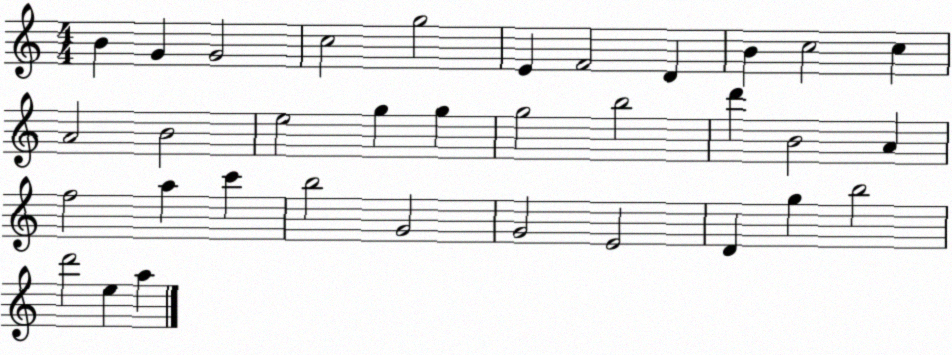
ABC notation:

X:1
T:
M:4/4
L:1/8
K:C
B2 G2 G4 | c4 g4 | E2 F4 D2 | B2 c4 c2 |
A4 B4 | e4 g2 g2 | g4 b4 | d'2 B4 A2 |
f4 a2 c'2 | b4 G4 | G4 E4 | D2 g2 b4 |
d'4 e2 a2 |]